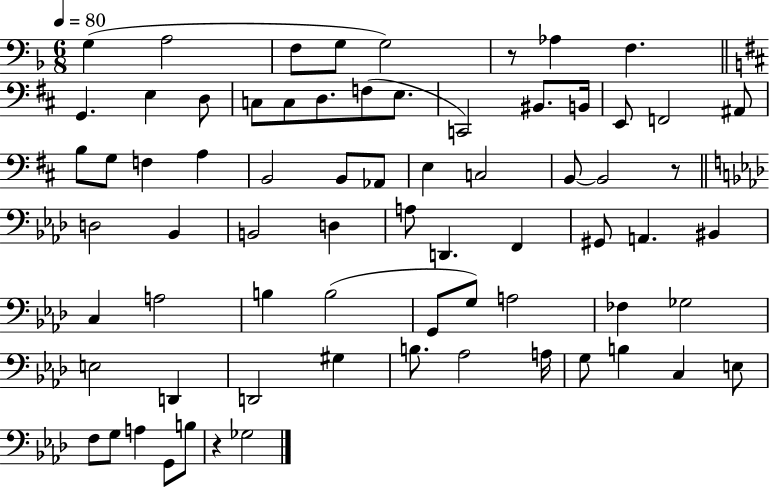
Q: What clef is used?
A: bass